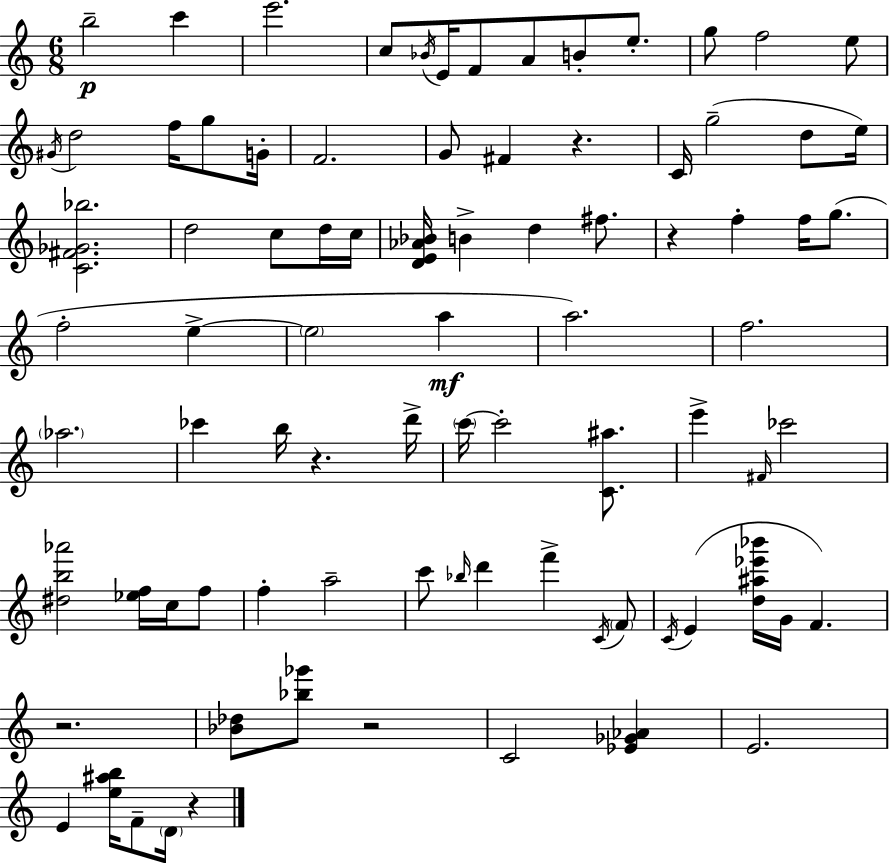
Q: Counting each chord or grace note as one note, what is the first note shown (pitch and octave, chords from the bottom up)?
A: B5